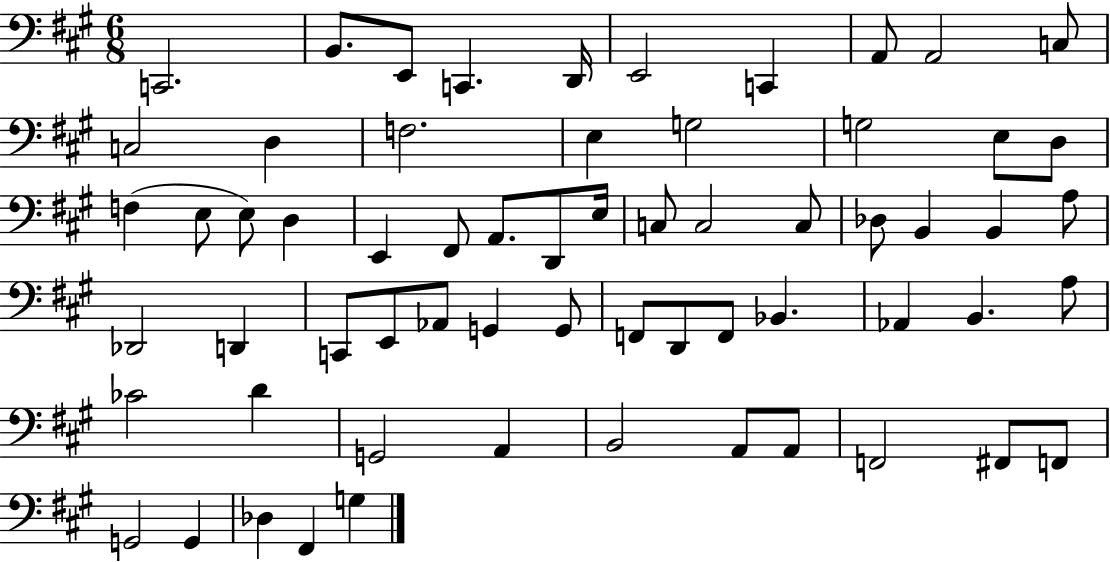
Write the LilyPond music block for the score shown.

{
  \clef bass
  \numericTimeSignature
  \time 6/8
  \key a \major
  c,2. | b,8. e,8 c,4. d,16 | e,2 c,4 | a,8 a,2 c8 | \break c2 d4 | f2. | e4 g2 | g2 e8 d8 | \break f4( e8 e8) d4 | e,4 fis,8 a,8. d,8 e16 | c8 c2 c8 | des8 b,4 b,4 a8 | \break des,2 d,4 | c,8 e,8 aes,8 g,4 g,8 | f,8 d,8 f,8 bes,4. | aes,4 b,4. a8 | \break ces'2 d'4 | g,2 a,4 | b,2 a,8 a,8 | f,2 fis,8 f,8 | \break g,2 g,4 | des4 fis,4 g4 | \bar "|."
}